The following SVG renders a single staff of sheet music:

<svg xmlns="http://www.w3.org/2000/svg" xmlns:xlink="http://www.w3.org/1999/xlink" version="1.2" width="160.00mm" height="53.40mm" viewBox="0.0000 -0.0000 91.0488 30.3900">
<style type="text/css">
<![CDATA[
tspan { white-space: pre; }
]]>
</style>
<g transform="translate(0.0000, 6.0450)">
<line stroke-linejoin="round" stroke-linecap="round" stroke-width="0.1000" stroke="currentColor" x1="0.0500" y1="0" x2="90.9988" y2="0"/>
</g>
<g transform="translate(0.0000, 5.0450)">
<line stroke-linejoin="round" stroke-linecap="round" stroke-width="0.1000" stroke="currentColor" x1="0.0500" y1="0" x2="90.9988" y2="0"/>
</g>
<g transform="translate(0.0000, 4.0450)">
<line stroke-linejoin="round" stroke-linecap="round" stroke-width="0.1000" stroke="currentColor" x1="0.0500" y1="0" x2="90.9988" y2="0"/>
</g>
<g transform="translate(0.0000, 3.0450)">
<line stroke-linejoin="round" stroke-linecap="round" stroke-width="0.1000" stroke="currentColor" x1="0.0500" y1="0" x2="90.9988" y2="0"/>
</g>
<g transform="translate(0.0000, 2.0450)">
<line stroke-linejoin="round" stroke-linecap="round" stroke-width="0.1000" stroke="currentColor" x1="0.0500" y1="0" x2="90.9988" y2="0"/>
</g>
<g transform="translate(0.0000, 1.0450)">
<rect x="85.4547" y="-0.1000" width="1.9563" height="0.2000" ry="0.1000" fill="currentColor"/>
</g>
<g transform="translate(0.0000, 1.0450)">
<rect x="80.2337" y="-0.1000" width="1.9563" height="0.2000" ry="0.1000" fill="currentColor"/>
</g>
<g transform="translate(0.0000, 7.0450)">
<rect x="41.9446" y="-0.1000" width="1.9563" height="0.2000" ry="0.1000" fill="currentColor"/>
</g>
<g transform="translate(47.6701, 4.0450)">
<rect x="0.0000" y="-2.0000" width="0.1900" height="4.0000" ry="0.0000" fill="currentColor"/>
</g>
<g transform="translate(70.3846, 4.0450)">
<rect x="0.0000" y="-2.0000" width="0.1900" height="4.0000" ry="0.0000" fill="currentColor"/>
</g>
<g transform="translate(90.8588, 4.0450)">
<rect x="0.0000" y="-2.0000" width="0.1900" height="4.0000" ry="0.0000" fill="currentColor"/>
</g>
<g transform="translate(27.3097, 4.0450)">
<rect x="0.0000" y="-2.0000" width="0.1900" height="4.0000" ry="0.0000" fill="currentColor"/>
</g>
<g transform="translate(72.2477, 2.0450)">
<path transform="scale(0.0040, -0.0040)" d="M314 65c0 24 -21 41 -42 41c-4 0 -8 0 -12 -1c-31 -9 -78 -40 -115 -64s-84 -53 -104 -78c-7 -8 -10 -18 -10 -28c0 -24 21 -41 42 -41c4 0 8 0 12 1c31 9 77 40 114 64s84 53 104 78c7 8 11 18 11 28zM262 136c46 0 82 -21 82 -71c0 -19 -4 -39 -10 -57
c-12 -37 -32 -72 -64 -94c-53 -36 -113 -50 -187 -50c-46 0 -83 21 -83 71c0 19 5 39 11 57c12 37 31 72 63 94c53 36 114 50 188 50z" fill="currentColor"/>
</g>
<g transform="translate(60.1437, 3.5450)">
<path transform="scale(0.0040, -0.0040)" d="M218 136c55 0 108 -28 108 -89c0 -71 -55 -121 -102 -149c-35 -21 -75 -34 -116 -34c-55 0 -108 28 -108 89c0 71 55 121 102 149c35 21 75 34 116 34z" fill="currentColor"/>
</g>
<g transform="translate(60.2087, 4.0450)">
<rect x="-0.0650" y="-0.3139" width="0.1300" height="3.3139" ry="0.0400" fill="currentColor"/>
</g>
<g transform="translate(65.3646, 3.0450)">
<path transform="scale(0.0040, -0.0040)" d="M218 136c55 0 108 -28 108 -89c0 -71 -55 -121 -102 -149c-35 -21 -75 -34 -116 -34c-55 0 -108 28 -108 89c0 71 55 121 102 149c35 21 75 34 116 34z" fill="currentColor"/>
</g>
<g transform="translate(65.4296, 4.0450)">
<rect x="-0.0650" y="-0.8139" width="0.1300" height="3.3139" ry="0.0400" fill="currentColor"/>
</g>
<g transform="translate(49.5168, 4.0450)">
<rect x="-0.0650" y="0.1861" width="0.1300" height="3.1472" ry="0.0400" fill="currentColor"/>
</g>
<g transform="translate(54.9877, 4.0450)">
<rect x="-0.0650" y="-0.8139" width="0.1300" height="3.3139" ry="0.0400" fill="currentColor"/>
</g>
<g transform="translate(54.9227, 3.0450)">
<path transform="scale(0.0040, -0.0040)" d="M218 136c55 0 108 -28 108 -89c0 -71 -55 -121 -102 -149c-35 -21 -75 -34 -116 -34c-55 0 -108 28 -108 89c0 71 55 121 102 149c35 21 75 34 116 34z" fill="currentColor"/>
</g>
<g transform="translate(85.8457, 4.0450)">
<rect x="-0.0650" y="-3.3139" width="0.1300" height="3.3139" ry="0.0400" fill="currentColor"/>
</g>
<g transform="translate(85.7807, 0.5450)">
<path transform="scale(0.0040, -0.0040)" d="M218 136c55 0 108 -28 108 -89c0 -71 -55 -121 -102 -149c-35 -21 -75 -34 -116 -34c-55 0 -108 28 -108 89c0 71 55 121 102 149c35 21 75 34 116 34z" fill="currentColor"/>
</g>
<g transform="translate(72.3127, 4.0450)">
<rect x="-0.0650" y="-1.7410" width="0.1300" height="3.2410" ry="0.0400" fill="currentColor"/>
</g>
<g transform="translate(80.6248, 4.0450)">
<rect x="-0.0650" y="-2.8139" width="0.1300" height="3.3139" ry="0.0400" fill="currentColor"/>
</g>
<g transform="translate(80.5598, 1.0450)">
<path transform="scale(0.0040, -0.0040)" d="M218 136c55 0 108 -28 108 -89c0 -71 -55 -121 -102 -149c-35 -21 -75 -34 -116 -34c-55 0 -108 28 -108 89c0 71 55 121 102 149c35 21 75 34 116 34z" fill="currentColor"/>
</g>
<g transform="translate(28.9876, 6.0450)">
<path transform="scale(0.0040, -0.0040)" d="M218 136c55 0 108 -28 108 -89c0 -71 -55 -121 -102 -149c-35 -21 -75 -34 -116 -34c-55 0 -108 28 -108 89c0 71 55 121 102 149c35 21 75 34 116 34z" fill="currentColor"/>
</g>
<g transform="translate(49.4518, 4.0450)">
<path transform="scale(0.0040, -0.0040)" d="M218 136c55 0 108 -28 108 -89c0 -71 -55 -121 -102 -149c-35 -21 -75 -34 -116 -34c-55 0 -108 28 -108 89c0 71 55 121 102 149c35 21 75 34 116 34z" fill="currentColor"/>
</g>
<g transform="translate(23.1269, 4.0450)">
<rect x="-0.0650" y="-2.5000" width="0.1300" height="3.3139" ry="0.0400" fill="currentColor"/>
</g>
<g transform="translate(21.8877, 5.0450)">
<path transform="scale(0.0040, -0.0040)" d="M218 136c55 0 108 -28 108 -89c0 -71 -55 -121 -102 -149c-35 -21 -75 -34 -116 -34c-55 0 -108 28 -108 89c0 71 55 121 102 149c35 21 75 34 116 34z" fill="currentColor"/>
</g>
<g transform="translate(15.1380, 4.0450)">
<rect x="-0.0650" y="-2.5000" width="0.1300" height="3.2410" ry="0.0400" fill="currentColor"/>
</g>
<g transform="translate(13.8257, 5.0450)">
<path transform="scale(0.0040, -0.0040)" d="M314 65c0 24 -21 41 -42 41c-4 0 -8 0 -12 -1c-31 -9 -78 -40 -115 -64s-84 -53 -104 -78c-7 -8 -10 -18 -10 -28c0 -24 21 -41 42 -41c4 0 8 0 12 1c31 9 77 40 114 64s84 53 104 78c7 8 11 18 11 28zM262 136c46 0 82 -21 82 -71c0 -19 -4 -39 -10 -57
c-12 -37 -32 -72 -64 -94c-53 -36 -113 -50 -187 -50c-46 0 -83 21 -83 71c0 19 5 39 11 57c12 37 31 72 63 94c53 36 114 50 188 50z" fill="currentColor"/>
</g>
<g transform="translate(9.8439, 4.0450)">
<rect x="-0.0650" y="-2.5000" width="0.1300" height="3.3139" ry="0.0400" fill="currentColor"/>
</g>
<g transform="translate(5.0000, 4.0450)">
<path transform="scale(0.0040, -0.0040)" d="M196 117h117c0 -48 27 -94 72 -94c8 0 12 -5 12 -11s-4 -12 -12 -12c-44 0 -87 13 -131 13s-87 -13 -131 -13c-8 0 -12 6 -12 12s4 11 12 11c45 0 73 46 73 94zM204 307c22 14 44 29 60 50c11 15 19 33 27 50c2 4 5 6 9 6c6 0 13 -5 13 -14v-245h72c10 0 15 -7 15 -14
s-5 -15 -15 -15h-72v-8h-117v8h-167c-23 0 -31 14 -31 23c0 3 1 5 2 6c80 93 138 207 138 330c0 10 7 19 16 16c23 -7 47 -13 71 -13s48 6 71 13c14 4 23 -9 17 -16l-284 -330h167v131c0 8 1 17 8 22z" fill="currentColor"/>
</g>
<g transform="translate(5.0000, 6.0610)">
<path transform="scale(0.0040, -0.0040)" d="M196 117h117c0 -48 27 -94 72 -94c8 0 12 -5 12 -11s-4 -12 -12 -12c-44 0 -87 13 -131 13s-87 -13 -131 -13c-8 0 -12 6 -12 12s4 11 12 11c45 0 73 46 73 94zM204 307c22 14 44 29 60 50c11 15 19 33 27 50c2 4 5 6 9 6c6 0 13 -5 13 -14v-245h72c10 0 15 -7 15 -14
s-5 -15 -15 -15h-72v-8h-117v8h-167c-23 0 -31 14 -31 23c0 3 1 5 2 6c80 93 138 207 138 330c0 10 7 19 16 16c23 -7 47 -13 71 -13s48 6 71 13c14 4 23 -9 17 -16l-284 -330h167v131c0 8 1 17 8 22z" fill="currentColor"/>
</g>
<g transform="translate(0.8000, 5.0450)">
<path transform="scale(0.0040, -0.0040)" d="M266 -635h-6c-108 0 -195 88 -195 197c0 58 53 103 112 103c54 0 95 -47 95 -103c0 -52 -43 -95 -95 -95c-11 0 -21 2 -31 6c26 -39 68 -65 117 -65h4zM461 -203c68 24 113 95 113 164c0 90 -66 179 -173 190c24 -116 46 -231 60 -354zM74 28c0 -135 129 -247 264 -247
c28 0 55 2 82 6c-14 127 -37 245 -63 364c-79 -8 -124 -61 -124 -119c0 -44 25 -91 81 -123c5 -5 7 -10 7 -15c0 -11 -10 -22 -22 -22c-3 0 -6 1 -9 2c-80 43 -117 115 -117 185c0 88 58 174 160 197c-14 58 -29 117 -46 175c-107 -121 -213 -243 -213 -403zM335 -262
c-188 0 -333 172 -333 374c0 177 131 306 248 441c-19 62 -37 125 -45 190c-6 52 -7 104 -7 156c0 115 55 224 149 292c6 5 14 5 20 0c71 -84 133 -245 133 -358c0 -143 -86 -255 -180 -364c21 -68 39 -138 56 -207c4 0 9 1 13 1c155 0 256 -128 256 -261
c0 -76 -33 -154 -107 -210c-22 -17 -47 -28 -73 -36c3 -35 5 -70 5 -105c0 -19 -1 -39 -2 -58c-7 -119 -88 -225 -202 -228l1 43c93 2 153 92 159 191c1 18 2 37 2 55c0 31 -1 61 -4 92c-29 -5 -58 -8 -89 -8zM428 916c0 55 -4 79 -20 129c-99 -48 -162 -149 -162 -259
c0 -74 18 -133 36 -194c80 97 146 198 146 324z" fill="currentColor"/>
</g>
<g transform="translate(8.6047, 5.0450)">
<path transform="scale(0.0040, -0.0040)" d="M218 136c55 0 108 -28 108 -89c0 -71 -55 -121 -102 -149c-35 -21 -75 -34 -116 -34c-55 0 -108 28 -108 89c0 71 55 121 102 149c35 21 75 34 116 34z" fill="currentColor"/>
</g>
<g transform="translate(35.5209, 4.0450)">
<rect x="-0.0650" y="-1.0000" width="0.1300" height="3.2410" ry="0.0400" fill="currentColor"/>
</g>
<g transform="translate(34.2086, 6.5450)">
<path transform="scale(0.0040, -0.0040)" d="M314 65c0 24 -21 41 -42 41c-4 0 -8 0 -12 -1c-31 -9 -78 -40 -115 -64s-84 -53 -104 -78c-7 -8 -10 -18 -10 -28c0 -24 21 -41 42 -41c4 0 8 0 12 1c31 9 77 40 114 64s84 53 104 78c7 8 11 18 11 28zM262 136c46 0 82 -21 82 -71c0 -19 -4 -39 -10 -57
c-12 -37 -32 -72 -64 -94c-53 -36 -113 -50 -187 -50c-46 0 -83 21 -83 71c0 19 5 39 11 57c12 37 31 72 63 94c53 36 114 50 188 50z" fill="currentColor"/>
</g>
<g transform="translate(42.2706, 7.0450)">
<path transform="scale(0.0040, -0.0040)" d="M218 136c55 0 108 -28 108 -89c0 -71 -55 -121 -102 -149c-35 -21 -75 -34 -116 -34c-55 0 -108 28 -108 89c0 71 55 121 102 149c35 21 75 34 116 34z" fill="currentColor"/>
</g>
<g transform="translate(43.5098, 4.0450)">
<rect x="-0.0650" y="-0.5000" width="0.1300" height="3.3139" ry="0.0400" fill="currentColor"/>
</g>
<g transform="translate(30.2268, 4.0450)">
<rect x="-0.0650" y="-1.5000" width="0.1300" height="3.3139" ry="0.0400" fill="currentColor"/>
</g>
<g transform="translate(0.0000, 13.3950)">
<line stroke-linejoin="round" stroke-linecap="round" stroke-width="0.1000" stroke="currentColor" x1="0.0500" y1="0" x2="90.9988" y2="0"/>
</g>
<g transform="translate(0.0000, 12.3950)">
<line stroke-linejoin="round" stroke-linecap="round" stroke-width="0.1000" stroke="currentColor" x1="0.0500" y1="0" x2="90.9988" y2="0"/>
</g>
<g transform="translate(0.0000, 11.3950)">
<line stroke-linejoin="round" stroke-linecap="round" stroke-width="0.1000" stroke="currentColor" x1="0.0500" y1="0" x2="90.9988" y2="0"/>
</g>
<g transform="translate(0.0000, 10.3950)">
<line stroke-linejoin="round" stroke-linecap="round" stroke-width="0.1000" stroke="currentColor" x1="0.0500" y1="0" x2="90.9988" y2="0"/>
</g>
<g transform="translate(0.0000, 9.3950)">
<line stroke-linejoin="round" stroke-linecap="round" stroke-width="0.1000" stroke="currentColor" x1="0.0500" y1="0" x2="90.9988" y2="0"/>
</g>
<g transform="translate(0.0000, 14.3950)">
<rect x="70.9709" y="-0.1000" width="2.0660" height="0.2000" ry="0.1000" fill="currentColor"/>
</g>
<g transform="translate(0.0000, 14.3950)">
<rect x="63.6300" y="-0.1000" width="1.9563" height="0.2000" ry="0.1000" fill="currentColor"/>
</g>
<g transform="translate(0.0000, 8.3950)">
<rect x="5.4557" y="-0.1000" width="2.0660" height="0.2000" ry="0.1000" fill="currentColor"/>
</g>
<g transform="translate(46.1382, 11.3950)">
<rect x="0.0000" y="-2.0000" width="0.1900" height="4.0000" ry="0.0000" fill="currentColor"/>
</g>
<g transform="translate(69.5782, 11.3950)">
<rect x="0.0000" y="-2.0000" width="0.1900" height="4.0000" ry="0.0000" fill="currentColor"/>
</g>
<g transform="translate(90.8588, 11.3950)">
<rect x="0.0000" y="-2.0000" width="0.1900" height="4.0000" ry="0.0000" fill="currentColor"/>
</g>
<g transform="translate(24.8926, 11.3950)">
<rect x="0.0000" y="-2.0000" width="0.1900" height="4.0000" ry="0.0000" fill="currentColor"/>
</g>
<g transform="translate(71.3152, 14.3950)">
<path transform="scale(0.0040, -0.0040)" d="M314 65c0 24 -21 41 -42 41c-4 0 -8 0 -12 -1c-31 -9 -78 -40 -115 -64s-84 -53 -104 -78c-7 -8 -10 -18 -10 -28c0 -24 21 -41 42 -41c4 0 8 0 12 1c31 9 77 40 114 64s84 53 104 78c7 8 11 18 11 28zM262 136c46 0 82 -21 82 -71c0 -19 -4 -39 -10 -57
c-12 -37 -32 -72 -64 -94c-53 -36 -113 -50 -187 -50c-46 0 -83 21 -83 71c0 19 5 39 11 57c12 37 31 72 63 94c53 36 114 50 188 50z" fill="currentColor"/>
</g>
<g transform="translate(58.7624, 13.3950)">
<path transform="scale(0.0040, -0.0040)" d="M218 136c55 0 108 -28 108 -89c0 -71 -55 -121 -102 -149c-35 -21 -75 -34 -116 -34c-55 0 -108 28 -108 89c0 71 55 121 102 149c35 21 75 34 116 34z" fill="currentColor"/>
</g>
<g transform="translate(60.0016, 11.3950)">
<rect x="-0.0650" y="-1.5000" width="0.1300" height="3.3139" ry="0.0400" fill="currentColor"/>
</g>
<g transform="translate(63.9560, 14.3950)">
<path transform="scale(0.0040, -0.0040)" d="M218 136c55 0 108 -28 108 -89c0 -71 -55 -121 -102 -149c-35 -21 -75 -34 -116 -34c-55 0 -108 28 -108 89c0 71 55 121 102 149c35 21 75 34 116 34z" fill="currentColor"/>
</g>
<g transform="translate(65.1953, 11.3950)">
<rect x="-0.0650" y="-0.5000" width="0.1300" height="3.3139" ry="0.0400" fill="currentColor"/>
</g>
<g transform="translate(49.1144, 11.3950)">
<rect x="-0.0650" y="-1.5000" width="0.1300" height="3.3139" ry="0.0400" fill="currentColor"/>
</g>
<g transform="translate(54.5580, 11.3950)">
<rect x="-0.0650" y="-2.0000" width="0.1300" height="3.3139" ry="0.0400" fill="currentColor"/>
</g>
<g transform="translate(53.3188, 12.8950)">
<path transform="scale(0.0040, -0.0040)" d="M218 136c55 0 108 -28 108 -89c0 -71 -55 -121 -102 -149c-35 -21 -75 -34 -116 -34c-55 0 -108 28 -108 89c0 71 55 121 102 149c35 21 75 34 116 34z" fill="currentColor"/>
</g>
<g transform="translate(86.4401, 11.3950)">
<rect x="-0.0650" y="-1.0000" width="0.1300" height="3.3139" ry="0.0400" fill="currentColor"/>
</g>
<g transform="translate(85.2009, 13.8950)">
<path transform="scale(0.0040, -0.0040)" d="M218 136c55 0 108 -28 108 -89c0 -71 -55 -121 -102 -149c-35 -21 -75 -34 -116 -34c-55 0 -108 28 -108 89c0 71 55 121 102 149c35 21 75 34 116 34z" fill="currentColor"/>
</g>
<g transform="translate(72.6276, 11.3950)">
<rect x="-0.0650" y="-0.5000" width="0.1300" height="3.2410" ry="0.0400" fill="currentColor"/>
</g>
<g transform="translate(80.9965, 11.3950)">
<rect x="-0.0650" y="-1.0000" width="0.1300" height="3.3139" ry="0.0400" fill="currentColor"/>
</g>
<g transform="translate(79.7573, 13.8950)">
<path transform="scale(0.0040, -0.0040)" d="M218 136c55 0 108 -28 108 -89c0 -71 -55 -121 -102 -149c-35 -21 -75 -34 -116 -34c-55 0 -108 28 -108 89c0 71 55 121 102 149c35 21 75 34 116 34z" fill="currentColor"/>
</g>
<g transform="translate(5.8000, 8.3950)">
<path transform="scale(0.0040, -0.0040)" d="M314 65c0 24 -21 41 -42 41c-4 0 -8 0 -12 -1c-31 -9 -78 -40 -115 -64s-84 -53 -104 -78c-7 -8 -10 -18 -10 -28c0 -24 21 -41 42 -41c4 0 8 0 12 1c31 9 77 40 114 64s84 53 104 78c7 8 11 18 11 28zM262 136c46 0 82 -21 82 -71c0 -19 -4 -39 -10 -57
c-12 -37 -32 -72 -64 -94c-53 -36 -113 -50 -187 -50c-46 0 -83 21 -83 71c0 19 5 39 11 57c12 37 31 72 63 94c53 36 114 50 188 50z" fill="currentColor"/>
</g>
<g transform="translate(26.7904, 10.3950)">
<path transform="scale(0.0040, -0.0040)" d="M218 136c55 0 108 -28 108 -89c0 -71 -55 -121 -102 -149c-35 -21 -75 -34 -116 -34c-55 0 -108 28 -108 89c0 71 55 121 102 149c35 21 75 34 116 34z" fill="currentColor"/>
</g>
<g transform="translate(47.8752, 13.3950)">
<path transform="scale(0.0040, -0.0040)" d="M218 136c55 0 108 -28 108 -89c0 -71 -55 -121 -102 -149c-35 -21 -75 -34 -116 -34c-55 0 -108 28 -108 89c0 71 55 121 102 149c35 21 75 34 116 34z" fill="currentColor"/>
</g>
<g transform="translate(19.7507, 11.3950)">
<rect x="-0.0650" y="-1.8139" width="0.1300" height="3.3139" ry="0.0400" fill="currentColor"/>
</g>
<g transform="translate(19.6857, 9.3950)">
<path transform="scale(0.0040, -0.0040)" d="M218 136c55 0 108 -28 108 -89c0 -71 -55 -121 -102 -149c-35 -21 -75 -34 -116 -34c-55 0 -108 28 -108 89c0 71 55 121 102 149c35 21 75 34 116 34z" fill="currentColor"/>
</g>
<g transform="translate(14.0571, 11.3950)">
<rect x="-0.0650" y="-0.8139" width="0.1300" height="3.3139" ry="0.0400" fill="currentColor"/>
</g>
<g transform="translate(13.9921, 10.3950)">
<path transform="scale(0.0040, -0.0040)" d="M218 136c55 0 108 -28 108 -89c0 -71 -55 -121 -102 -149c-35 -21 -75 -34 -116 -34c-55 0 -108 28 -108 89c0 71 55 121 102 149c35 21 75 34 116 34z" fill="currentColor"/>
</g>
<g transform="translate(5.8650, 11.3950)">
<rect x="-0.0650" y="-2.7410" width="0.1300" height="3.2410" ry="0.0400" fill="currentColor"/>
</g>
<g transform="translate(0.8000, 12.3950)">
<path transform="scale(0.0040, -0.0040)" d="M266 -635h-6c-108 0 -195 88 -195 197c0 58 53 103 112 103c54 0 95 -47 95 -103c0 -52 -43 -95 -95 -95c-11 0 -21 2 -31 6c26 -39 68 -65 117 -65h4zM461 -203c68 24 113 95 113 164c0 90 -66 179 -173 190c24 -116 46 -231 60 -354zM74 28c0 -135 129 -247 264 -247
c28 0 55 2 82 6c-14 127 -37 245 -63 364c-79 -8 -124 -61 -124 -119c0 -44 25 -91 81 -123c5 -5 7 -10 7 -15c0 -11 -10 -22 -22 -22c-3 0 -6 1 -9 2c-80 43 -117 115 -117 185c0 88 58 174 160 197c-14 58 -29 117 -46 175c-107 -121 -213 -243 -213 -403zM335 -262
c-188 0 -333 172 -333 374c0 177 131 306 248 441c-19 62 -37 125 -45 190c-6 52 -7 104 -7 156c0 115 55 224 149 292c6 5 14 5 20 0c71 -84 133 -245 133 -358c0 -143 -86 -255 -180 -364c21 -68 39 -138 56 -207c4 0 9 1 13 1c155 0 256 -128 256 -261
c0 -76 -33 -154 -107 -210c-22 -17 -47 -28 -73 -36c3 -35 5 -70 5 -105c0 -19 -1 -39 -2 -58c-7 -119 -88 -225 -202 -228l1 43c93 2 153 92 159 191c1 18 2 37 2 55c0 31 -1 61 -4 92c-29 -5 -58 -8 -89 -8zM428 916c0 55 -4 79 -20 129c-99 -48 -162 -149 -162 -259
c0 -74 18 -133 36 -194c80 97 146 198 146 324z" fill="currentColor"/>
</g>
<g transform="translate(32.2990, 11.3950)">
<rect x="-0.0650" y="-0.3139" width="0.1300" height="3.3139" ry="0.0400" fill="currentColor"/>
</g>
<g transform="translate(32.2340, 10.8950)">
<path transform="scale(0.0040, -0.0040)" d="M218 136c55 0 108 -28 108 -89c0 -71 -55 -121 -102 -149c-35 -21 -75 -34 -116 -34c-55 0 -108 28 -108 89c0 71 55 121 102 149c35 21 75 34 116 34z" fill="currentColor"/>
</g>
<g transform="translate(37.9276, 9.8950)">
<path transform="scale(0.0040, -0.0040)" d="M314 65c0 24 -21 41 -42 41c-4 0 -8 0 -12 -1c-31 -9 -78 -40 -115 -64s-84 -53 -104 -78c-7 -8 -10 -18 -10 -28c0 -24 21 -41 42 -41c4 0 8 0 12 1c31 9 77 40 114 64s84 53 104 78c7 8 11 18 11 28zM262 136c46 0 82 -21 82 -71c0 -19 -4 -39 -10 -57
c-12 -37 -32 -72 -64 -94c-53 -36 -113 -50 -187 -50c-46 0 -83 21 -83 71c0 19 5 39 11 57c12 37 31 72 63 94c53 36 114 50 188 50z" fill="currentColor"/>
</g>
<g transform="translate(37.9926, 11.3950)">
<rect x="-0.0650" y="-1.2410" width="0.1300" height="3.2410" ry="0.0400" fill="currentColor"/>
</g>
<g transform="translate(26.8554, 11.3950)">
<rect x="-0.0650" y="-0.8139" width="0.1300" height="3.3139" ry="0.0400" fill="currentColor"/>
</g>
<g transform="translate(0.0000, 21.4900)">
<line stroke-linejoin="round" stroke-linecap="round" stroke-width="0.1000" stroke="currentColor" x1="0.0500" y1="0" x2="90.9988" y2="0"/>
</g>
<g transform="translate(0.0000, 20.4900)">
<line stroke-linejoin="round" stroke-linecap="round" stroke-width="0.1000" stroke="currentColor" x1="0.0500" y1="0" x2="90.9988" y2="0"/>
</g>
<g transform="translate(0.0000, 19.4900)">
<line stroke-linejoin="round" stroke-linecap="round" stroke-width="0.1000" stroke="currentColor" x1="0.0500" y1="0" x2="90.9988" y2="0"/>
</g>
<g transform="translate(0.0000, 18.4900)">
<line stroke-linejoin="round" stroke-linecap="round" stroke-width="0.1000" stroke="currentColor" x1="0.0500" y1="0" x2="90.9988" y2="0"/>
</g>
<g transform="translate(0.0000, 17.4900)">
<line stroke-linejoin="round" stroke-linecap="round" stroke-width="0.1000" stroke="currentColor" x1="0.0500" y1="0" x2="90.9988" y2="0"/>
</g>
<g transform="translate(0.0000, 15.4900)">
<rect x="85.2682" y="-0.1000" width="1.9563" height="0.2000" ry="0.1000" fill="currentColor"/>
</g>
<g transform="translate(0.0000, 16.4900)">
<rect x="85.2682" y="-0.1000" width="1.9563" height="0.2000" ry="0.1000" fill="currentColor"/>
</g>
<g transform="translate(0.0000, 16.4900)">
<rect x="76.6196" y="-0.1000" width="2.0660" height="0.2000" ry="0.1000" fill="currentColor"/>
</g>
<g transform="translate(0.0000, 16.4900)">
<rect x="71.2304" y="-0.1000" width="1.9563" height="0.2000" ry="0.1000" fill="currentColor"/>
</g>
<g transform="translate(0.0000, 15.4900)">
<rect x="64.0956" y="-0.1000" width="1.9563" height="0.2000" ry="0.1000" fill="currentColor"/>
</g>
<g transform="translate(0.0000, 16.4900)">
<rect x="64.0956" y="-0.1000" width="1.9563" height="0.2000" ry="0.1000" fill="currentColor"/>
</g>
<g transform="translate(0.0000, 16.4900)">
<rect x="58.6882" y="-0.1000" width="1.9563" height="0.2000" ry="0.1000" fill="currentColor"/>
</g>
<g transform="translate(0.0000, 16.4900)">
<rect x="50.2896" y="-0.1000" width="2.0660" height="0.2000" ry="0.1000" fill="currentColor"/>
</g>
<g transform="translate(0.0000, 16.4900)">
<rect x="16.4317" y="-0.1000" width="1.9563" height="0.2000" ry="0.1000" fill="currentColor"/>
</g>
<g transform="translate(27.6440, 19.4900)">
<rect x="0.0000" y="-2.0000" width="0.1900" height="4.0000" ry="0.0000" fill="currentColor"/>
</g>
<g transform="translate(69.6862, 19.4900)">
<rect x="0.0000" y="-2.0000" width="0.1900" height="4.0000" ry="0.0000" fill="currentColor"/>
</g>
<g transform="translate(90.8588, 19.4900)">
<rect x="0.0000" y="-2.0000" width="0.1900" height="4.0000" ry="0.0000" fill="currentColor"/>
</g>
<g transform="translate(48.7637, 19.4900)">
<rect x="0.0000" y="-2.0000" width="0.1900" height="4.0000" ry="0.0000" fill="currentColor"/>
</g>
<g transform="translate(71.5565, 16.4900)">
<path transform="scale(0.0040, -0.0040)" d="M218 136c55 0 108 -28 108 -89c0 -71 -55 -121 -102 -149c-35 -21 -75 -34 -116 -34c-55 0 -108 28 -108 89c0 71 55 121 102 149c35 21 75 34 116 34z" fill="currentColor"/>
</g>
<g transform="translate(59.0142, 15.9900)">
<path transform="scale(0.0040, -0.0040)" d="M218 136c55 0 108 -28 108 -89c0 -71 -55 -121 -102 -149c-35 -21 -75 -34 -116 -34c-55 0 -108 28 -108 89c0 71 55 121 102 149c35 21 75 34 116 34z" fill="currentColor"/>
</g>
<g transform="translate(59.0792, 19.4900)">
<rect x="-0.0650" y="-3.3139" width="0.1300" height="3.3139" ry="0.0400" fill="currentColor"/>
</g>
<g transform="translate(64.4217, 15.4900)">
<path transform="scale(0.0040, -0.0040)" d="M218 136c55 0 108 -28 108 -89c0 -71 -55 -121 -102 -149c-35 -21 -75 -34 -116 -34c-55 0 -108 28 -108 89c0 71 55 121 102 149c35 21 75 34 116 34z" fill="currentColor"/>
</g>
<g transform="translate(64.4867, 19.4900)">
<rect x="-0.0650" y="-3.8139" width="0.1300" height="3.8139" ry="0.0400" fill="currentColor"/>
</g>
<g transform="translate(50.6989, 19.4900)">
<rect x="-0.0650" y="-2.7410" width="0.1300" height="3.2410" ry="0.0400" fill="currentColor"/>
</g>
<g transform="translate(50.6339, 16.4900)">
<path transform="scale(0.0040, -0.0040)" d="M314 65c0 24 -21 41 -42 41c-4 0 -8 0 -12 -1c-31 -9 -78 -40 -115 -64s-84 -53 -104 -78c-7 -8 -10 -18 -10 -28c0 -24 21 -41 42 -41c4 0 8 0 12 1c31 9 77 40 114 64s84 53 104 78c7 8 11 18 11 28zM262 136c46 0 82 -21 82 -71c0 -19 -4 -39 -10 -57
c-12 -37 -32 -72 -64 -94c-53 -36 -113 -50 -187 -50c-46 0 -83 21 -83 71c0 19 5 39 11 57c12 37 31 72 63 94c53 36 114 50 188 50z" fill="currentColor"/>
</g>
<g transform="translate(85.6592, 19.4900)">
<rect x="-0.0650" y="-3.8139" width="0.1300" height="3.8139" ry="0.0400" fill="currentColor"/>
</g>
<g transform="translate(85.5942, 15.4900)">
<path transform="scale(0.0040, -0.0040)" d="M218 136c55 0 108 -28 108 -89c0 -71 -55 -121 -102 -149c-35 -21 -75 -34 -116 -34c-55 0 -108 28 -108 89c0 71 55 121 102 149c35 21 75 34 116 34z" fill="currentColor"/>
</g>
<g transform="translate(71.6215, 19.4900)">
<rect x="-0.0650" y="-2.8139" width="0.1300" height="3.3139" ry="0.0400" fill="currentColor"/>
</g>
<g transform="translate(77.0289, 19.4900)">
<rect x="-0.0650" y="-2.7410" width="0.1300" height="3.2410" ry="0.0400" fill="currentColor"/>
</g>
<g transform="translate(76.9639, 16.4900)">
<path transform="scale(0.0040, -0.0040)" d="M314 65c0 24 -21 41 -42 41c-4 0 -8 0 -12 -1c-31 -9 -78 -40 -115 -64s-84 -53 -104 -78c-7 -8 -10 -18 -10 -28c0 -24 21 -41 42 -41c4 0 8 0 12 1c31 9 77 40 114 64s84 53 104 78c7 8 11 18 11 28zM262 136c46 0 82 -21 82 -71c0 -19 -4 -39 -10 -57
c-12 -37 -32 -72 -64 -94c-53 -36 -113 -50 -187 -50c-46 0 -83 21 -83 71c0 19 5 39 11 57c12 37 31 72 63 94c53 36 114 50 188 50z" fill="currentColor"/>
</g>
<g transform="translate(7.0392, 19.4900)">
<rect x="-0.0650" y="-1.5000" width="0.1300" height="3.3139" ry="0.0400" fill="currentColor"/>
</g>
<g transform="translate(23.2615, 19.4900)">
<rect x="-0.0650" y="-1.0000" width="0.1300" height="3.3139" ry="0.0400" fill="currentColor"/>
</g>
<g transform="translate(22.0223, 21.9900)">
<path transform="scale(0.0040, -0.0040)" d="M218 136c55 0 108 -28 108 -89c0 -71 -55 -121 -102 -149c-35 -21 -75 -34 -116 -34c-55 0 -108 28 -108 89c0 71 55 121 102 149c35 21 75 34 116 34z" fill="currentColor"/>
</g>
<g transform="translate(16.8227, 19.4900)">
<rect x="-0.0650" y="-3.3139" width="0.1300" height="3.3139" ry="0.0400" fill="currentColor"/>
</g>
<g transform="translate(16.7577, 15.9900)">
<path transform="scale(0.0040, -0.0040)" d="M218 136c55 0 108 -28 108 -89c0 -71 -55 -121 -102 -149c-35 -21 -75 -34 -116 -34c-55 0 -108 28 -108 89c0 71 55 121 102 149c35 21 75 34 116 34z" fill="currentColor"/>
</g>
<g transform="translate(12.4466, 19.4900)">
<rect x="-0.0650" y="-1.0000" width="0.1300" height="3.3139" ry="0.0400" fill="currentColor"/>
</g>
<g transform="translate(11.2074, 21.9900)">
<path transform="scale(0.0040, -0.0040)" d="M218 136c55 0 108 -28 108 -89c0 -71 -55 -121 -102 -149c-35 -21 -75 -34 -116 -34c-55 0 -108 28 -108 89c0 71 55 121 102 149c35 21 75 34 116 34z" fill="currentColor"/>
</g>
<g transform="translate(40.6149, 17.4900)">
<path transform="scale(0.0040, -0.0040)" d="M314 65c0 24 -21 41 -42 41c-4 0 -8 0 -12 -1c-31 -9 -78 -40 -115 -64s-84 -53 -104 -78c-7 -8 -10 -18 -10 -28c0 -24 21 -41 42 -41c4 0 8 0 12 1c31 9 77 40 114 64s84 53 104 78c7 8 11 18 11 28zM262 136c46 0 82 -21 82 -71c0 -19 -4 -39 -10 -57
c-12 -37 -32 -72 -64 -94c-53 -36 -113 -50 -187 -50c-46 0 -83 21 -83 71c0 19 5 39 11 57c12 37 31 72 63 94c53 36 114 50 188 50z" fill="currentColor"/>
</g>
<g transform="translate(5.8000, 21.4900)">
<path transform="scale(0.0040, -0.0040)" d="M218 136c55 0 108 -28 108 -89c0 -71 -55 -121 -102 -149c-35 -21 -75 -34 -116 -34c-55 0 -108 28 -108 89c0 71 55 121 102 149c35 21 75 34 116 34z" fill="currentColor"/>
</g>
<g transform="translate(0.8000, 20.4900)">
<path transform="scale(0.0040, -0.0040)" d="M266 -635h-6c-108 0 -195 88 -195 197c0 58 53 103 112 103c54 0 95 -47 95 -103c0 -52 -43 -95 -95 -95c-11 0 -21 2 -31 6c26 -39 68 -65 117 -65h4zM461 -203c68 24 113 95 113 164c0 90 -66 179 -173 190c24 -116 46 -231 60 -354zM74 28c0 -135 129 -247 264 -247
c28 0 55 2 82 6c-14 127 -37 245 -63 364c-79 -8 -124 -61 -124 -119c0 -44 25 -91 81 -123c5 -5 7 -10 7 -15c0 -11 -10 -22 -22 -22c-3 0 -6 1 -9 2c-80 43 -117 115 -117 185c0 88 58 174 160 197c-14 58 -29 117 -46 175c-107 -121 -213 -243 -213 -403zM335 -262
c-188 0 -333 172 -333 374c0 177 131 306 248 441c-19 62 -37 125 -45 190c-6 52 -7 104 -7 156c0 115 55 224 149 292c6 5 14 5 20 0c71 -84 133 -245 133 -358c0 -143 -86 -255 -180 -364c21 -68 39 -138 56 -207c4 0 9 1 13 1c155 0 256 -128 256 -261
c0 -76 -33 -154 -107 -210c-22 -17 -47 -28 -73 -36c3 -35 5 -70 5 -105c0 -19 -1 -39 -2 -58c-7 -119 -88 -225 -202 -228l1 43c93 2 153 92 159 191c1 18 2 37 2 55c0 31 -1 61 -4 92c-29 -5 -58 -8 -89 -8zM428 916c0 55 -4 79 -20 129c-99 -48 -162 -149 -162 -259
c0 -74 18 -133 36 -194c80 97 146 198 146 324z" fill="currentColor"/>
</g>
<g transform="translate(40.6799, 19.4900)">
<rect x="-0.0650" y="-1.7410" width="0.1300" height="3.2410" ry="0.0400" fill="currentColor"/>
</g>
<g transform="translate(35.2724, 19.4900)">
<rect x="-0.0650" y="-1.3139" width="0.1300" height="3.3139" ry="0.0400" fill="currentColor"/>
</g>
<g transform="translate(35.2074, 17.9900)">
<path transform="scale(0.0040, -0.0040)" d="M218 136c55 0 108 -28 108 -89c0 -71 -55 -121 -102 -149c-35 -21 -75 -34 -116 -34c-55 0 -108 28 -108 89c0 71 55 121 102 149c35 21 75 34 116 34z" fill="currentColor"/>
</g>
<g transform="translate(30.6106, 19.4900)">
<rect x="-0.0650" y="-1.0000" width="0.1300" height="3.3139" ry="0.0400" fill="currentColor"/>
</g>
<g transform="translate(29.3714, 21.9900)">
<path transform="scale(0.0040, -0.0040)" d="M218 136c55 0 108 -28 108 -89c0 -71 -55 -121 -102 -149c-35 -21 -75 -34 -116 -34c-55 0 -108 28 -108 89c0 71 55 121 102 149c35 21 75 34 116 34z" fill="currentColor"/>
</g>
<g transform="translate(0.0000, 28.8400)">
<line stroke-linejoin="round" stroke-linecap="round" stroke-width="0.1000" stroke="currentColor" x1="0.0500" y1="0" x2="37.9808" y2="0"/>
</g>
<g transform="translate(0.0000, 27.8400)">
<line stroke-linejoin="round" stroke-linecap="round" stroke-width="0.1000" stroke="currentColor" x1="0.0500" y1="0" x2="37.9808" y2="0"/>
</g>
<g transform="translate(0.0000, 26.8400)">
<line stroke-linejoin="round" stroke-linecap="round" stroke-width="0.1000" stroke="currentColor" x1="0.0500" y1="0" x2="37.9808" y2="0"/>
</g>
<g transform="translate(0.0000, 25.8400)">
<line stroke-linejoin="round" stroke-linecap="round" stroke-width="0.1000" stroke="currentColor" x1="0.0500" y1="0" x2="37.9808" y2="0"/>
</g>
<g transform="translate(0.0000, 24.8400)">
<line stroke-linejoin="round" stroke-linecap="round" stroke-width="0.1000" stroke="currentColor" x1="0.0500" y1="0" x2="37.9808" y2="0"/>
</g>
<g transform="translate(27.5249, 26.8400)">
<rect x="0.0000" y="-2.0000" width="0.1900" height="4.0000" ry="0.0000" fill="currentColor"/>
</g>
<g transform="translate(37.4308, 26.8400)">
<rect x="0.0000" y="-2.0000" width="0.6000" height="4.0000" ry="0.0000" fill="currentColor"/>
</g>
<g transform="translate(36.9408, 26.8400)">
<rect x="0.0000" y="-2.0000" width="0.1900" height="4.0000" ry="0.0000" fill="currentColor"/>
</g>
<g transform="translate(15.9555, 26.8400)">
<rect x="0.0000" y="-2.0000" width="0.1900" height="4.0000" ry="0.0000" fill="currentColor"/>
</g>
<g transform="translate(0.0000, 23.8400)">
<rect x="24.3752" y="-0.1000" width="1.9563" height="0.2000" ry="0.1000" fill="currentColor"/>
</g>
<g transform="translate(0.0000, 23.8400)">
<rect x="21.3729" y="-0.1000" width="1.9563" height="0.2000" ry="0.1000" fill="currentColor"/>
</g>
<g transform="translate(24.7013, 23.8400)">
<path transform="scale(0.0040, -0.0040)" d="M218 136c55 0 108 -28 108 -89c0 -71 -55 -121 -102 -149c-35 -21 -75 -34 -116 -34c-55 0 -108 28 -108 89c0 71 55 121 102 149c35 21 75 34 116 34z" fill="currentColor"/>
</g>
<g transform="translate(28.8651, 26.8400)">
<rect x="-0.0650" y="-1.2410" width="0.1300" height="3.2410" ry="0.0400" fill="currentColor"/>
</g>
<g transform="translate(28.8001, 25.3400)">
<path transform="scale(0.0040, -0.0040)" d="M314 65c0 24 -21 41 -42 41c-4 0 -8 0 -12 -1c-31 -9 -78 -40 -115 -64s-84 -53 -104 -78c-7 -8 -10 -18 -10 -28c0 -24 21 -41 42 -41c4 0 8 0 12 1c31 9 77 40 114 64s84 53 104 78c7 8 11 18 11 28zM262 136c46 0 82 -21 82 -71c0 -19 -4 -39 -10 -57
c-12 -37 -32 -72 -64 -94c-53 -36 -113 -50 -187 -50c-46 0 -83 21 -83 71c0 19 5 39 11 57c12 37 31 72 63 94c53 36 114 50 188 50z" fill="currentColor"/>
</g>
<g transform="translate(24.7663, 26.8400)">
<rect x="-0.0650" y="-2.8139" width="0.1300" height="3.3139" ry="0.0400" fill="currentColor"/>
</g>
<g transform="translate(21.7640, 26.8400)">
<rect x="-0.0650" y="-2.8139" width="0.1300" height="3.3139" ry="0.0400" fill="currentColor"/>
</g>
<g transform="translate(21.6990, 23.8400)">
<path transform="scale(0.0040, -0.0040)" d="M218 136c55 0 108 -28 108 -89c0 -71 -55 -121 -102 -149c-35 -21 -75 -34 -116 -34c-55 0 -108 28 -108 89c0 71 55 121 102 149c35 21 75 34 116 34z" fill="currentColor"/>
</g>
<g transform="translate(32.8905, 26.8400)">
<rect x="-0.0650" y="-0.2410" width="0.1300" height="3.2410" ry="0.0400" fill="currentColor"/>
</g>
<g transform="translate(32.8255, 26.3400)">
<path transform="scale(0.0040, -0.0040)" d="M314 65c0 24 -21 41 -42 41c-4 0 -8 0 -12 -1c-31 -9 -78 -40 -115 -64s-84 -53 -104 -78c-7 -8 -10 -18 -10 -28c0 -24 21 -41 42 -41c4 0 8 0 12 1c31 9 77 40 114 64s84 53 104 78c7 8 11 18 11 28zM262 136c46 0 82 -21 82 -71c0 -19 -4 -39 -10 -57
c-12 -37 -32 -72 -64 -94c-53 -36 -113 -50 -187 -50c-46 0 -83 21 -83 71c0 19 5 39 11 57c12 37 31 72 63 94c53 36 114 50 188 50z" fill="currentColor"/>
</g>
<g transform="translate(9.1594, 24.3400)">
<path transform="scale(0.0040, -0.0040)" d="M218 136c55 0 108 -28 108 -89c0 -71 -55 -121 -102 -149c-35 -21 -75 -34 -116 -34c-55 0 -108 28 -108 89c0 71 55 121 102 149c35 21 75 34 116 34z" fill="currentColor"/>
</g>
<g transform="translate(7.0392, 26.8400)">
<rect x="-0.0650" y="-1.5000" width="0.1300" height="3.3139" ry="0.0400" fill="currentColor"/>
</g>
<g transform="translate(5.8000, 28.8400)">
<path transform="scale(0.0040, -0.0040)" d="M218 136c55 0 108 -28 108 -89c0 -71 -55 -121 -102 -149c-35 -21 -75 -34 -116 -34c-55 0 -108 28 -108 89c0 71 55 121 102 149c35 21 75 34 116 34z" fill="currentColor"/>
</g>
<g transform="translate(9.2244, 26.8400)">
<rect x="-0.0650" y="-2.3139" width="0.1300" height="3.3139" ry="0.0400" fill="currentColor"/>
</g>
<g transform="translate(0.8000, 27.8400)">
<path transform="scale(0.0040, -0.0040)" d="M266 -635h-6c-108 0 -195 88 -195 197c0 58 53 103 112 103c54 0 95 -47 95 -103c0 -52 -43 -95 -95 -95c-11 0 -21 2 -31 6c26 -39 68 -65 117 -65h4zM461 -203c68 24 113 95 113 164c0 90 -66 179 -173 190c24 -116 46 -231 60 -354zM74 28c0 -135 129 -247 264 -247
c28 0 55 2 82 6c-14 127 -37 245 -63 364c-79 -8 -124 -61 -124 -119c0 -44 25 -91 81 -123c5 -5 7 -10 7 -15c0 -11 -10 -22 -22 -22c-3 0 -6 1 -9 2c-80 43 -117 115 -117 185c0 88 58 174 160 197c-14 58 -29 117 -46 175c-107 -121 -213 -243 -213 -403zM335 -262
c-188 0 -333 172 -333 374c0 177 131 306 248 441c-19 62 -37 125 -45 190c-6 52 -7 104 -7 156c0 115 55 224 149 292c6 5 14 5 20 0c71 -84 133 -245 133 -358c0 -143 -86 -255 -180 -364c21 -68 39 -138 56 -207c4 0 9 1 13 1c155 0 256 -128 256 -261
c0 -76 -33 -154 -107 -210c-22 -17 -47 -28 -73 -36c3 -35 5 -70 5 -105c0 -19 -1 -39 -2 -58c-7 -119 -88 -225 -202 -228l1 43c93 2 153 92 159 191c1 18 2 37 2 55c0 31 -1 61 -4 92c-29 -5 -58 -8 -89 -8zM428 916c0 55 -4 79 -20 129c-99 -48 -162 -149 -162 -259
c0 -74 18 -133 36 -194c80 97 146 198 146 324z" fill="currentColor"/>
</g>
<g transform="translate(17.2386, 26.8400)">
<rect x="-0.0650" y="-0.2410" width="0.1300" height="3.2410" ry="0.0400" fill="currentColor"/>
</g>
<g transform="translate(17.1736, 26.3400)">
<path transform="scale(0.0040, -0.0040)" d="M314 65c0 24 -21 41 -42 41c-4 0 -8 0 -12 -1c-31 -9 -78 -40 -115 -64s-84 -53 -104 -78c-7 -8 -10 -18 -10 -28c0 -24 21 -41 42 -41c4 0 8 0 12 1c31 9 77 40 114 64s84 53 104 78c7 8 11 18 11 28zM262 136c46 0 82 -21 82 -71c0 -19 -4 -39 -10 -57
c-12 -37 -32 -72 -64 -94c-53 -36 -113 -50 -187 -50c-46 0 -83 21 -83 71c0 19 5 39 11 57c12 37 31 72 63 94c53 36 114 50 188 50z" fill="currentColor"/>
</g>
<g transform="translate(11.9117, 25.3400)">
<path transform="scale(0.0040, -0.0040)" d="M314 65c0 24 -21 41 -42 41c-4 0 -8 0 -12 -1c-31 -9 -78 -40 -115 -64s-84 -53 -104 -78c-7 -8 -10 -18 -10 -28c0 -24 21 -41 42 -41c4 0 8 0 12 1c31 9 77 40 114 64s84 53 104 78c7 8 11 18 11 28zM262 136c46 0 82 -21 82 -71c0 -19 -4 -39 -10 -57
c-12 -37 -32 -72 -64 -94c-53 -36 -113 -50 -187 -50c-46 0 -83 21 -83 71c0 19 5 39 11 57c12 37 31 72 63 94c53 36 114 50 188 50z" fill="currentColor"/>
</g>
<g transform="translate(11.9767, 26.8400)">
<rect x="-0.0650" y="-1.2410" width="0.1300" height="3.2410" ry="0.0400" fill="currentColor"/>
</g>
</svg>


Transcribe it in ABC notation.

X:1
T:
M:4/4
L:1/8
K:C
G2 G4 G2 | E2 D4 C2 | B2 d2 c2 d2 | f4 a2 b2 |
a4 d2 f2 | d2 c2 e4 | E2 F2 E2 C2 | C4 D2 D2 |
E2 D2 b2 D2 | D2 e2 f4 | a4 b2 c'2 | a2 a4 c'2 |
E2 g2 e4 | c4 a2 a2 | e4 c4 |]